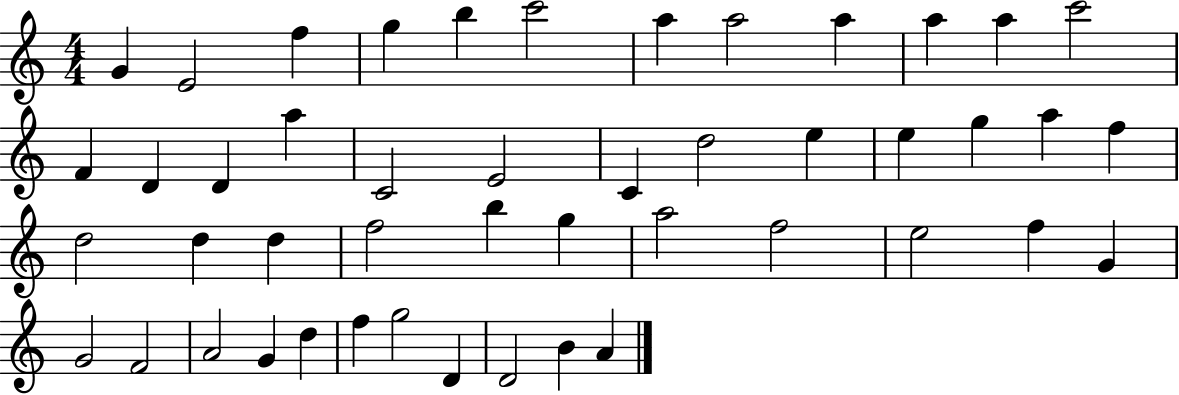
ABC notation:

X:1
T:
M:4/4
L:1/8
K:C
G2 E4 f2 | g2 b2 c'4 | a2 a4 a2 | a2 a2 c'4 |
F2 D2 D2 a2 | C4 E4 | C2 d4 e2 | e2 g2 a2 f2 |
d4 d2 d2 | f4 b2 g2 | a4 f4 | e4 f2 G2 |
G4 F4 | A4 G2 d2 | f2 g4 D2 | D4 B2 A2 |]